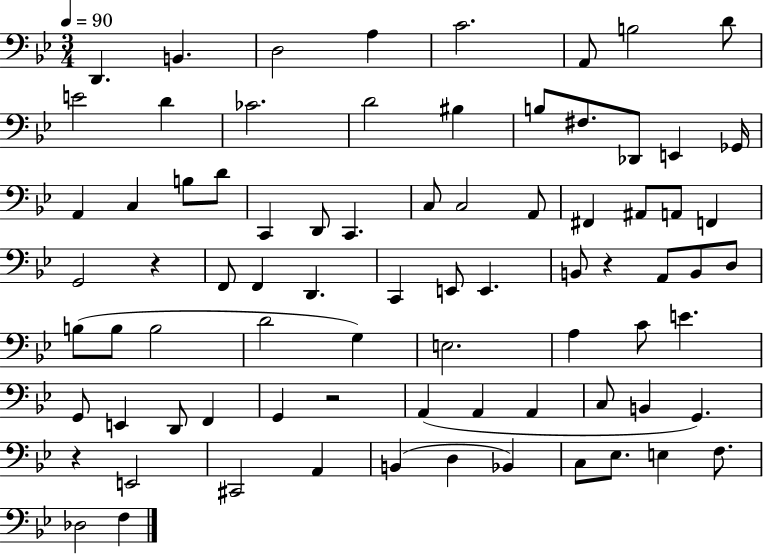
{
  \clef bass
  \numericTimeSignature
  \time 3/4
  \key bes \major
  \tempo 4 = 90
  d,4. b,4. | d2 a4 | c'2. | a,8 b2 d'8 | \break e'2 d'4 | ces'2. | d'2 bis4 | b8 fis8. des,8 e,4 ges,16 | \break a,4 c4 b8 d'8 | c,4 d,8 c,4. | c8 c2 a,8 | fis,4 ais,8 a,8 f,4 | \break g,2 r4 | f,8 f,4 d,4. | c,4 e,8 e,4. | b,8 r4 a,8 b,8 d8 | \break b8( b8 b2 | d'2 g4) | e2. | a4 c'8 e'4. | \break g,8 e,4 d,8 f,4 | g,4 r2 | a,4( a,4 a,4 | c8 b,4 g,4.) | \break r4 e,2 | cis,2 a,4 | b,4( d4 bes,4) | c8 ees8. e4 f8. | \break des2 f4 | \bar "|."
}